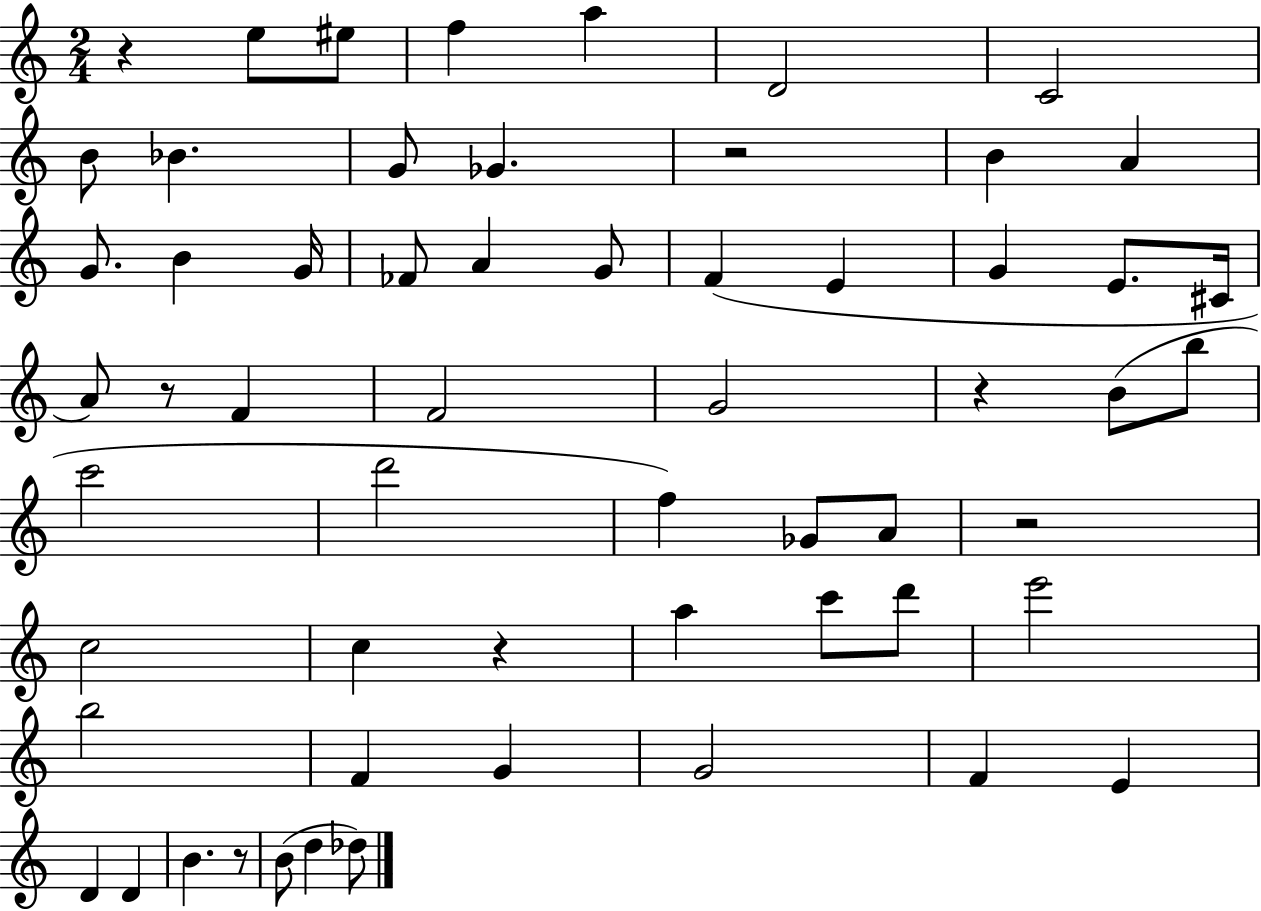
{
  \clef treble
  \numericTimeSignature
  \time 2/4
  \key c \major
  r4 e''8 eis''8 | f''4 a''4 | d'2 | c'2 | \break b'8 bes'4. | g'8 ges'4. | r2 | b'4 a'4 | \break g'8. b'4 g'16 | fes'8 a'4 g'8 | f'4( e'4 | g'4 e'8. cis'16 | \break a'8) r8 f'4 | f'2 | g'2 | r4 b'8( b''8 | \break c'''2 | d'''2 | f''4) ges'8 a'8 | r2 | \break c''2 | c''4 r4 | a''4 c'''8 d'''8 | e'''2 | \break b''2 | f'4 g'4 | g'2 | f'4 e'4 | \break d'4 d'4 | b'4. r8 | b'8( d''4 des''8) | \bar "|."
}